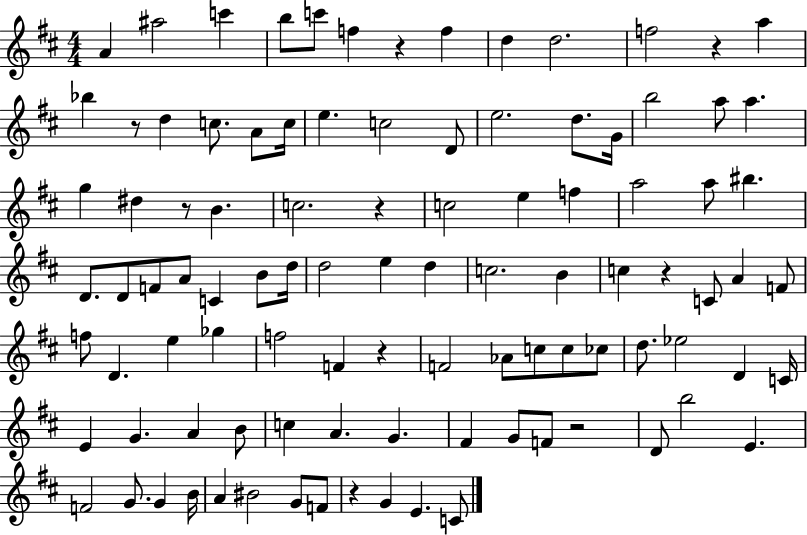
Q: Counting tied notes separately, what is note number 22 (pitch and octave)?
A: G4